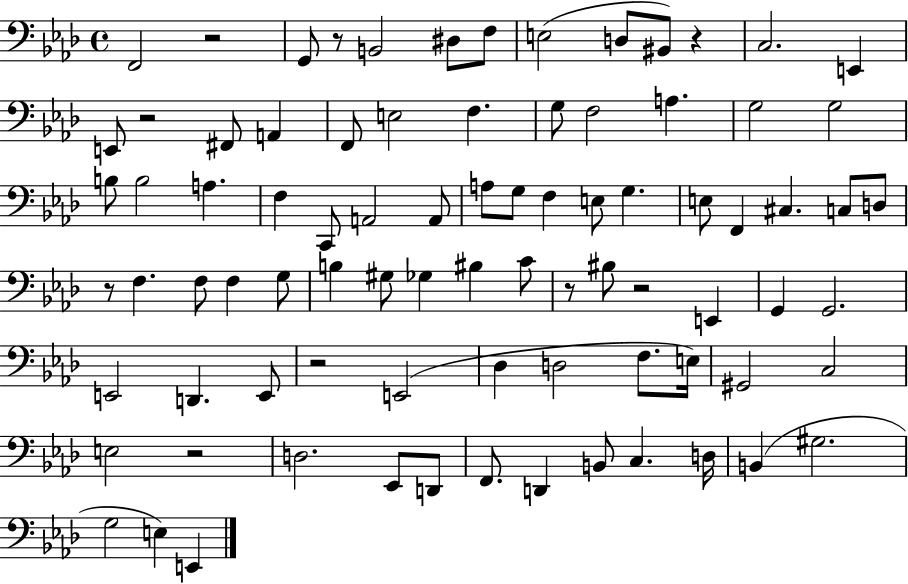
X:1
T:
M:C
L:1/8
K:Ab clef=bass
F,,4 z4 | G,, z =B,,4 ^D, F, | (=E,4 =D, ^B,,) z2 | C,6 =E,,2 |
=E,, z4 ^F,, =A,,2 | F,, =E,4 F,3 | G, F,4 =A,3 | G,4 G,4 |
=B, =B,4 =A,3 | F,2 C,, =A,,4 =A,, | =A, G, F,2 =E, G,3 | =E, F,,2 ^C,3 =C, =D, |
z F,3 F, F,2 G, | =B,2 ^G, _G,2 ^B,2 C | z ^B, z4 =E,,2 | G,,2 G,,6 |
=E,,4 =D,,3 =E,, | z4 (=E,,4 | D,2 =D,4 F,3/2 =E,/2) | ^G,,4 C,4 |
=E,4 z4 | =D,6 E,, =D,, | F,,3/2 =D,,2 =B,, C,3 =D,/2 | (=B,,2 ^G,6 |
G,4 =E,2) =E,,2 |]